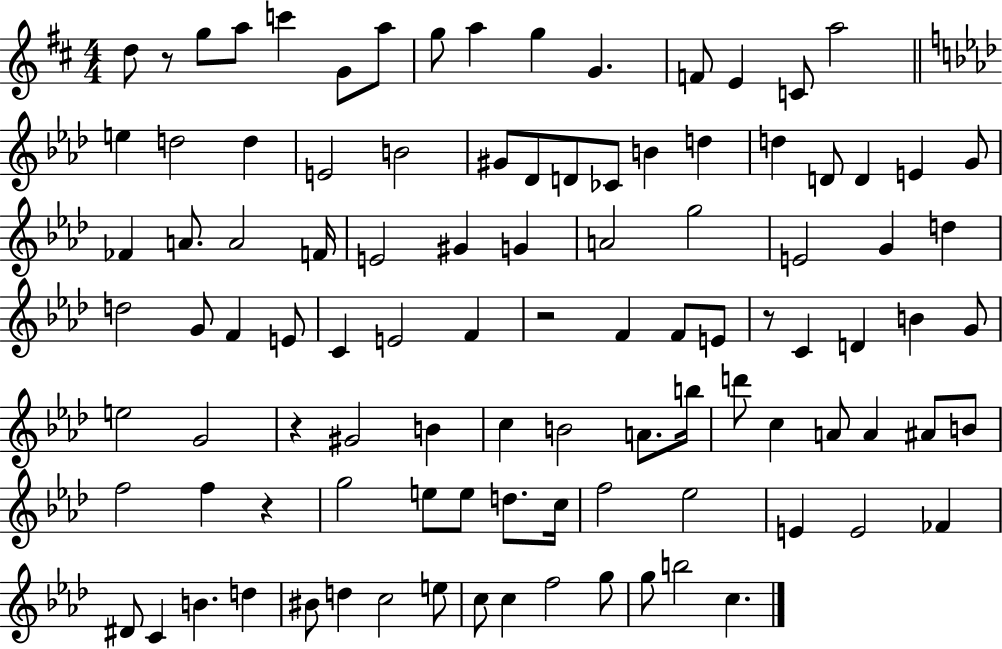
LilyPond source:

{
  \clef treble
  \numericTimeSignature
  \time 4/4
  \key d \major
  d''8 r8 g''8 a''8 c'''4 g'8 a''8 | g''8 a''4 g''4 g'4. | f'8 e'4 c'8 a''2 | \bar "||" \break \key aes \major e''4 d''2 d''4 | e'2 b'2 | gis'8 des'8 d'8 ces'8 b'4 d''4 | d''4 d'8 d'4 e'4 g'8 | \break fes'4 a'8. a'2 f'16 | e'2 gis'4 g'4 | a'2 g''2 | e'2 g'4 d''4 | \break d''2 g'8 f'4 e'8 | c'4 e'2 f'4 | r2 f'4 f'8 e'8 | r8 c'4 d'4 b'4 g'8 | \break e''2 g'2 | r4 gis'2 b'4 | c''4 b'2 a'8. b''16 | d'''8 c''4 a'8 a'4 ais'8 b'8 | \break f''2 f''4 r4 | g''2 e''8 e''8 d''8. c''16 | f''2 ees''2 | e'4 e'2 fes'4 | \break dis'8 c'4 b'4. d''4 | bis'8 d''4 c''2 e''8 | c''8 c''4 f''2 g''8 | g''8 b''2 c''4. | \break \bar "|."
}